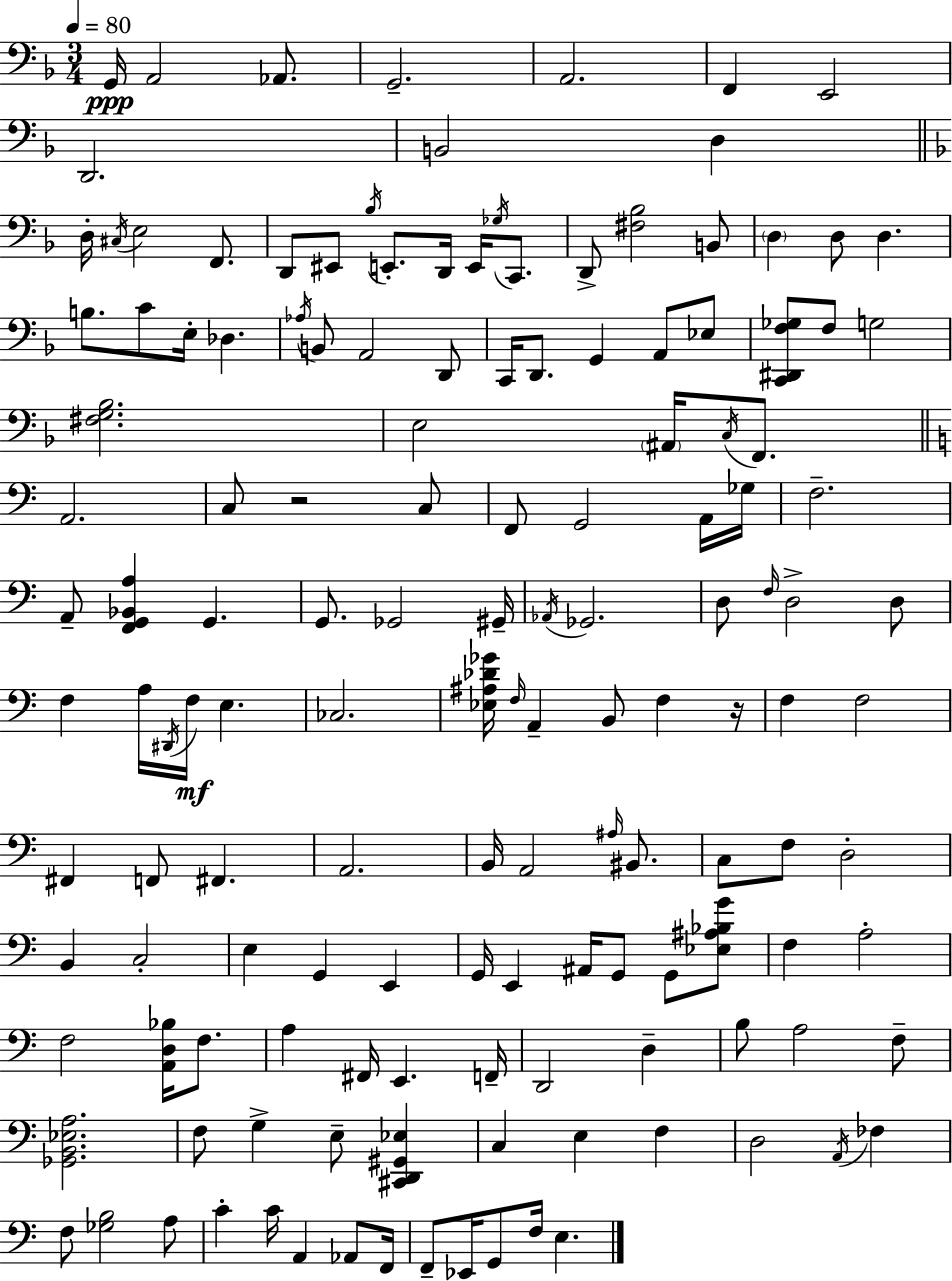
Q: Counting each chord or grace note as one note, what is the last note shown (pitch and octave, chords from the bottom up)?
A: E3